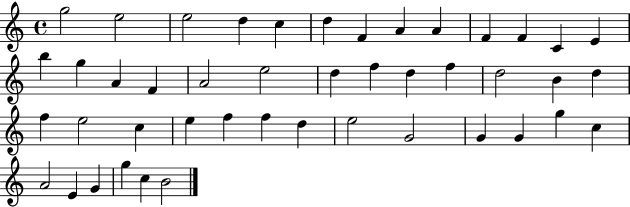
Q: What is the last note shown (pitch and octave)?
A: B4